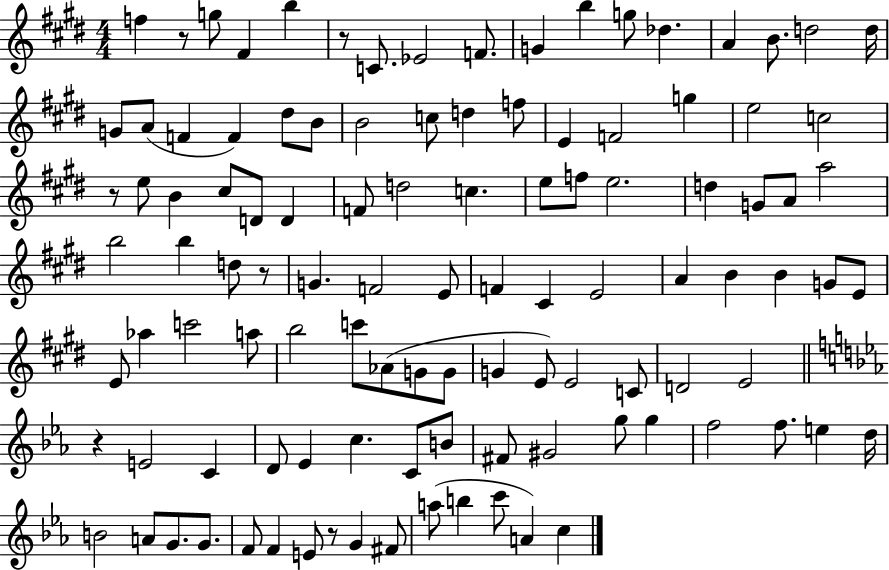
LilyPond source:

{
  \clef treble
  \numericTimeSignature
  \time 4/4
  \key e \major
  f''4 r8 g''8 fis'4 b''4 | r8 c'8. ees'2 f'8. | g'4 b''4 g''8 des''4. | a'4 b'8. d''2 d''16 | \break g'8 a'8( f'4 f'4) dis''8 b'8 | b'2 c''8 d''4 f''8 | e'4 f'2 g''4 | e''2 c''2 | \break r8 e''8 b'4 cis''8 d'8 d'4 | f'8 d''2 c''4. | e''8 f''8 e''2. | d''4 g'8 a'8 a''2 | \break b''2 b''4 d''8 r8 | g'4. f'2 e'8 | f'4 cis'4 e'2 | a'4 b'4 b'4 g'8 e'8 | \break e'8 aes''4 c'''2 a''8 | b''2 c'''8 aes'8( g'8 g'8 | g'4 e'8) e'2 c'8 | d'2 e'2 | \break \bar "||" \break \key ees \major r4 e'2 c'4 | d'8 ees'4 c''4. c'8 b'8 | fis'8 gis'2 g''8 g''4 | f''2 f''8. e''4 d''16 | \break b'2 a'8 g'8. g'8. | f'8 f'4 e'8 r8 g'4 fis'8 | a''8( b''4 c'''8 a'4) c''4 | \bar "|."
}